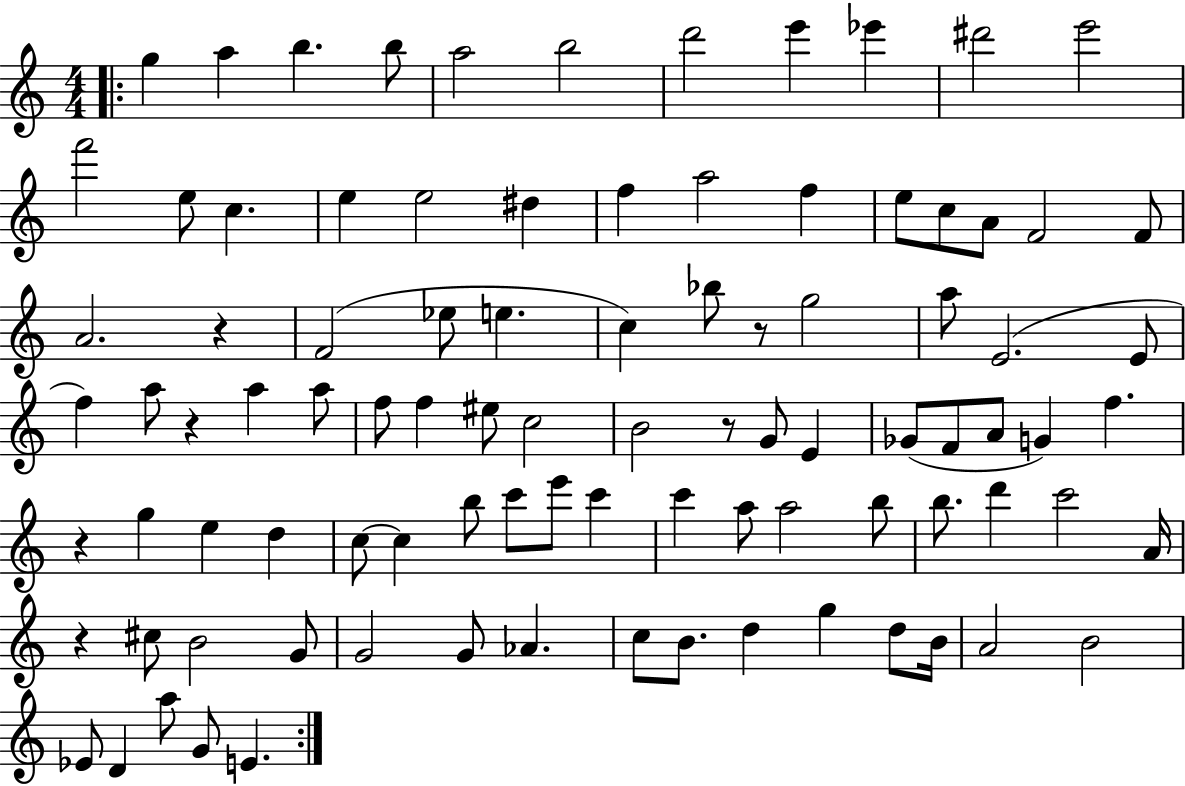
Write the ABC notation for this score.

X:1
T:
M:4/4
L:1/8
K:C
|: g2 a2 b3 b | a4 b4 | d'4 e'2 _e'2 | ^d'4 e'4 |
f'4 e c3 | e2 e4 ^d2 | f2 a4 f2 | e c A F4 F |
A6 z2 | (F4 _e =e3 | c2) _b z g4 | a (E6 E |
f2) a z2 a2 a | f f2 ^e c4 | B4 z G E2 | (_G F A =G2) f3 |
z2 g2 e2 d2 | c- c2 b c' e' c'2 | c'2 a a4 b | b3/2 d'2 c'4 A/2 |
z2 ^c B4 G | G4 G _A3 | c B3/2 d2 g2 d B/2 | A4 B4 |
_E D2 a G =E3 :|